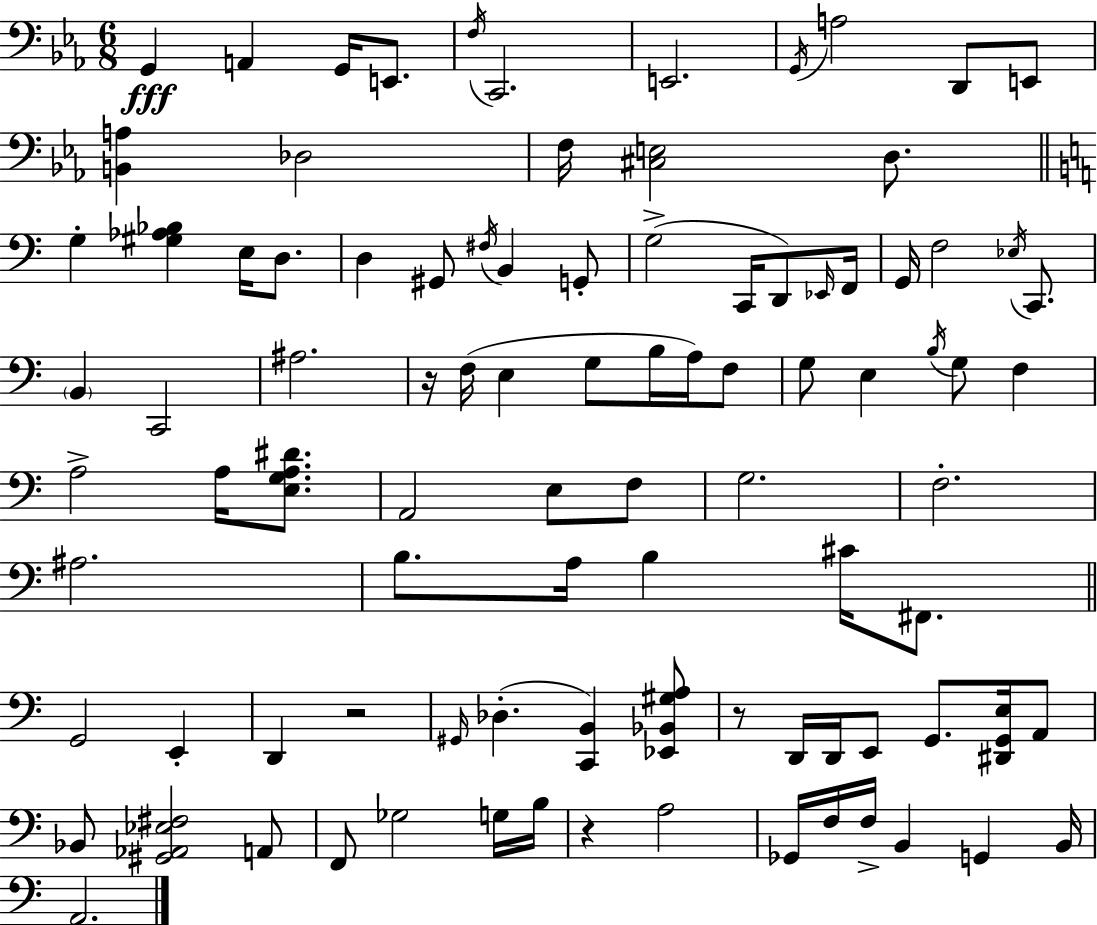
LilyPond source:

{
  \clef bass
  \numericTimeSignature
  \time 6/8
  \key ees \major
  g,4\fff a,4 g,16 e,8. | \acciaccatura { f16 } c,2. | e,2. | \acciaccatura { g,16 } a2 d,8 e,8 | \break <b, a>4 des2 | f16 <cis e>2 d8. | \bar "||" \break \key c \major g4-. <gis aes bes>4 e16 d8. | d4 gis,8 \acciaccatura { fis16 } b,4 g,8-. | g2->( c,16 d,8) \grace { ees,16 } f,16 | g,16 f2 \acciaccatura { ees16 } c,8. | \break \parenthesize b,4 c,2 | ais2. | r16 f16( e4 g8 b16 a16) f8 | g8 e4 \acciaccatura { b16 } g8 f4 | \break a2-> a16 <e g a dis'>8. | a,2 e8 f8 | g2. | f2.-. | \break ais2. | b8. a16 b4 cis'16 fis,8. | \bar "||" \break \key c \major g,2 e,4-. | d,4 r2 | \grace { gis,16 }( des4.-. <c, b,>4) <ees, bes, gis a>8 | r8 d,16 d,16 e,8 g,8. <dis, g, e>16 a,8 | \break bes,8 <gis, aes, ees fis>2 a,8 | f,8 ges2 g16 b16 | r4 a2 | ges,16 f16 f16-> b,4 g,4 b,16 | \break a,2. | \bar "|."
}